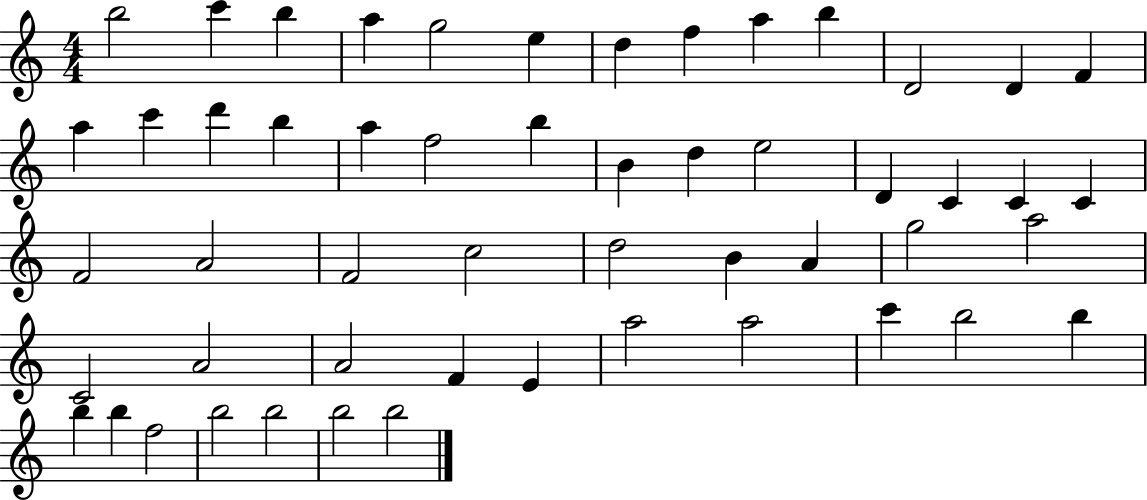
B5/h C6/q B5/q A5/q G5/h E5/q D5/q F5/q A5/q B5/q D4/h D4/q F4/q A5/q C6/q D6/q B5/q A5/q F5/h B5/q B4/q D5/q E5/h D4/q C4/q C4/q C4/q F4/h A4/h F4/h C5/h D5/h B4/q A4/q G5/h A5/h C4/h A4/h A4/h F4/q E4/q A5/h A5/h C6/q B5/h B5/q B5/q B5/q F5/h B5/h B5/h B5/h B5/h